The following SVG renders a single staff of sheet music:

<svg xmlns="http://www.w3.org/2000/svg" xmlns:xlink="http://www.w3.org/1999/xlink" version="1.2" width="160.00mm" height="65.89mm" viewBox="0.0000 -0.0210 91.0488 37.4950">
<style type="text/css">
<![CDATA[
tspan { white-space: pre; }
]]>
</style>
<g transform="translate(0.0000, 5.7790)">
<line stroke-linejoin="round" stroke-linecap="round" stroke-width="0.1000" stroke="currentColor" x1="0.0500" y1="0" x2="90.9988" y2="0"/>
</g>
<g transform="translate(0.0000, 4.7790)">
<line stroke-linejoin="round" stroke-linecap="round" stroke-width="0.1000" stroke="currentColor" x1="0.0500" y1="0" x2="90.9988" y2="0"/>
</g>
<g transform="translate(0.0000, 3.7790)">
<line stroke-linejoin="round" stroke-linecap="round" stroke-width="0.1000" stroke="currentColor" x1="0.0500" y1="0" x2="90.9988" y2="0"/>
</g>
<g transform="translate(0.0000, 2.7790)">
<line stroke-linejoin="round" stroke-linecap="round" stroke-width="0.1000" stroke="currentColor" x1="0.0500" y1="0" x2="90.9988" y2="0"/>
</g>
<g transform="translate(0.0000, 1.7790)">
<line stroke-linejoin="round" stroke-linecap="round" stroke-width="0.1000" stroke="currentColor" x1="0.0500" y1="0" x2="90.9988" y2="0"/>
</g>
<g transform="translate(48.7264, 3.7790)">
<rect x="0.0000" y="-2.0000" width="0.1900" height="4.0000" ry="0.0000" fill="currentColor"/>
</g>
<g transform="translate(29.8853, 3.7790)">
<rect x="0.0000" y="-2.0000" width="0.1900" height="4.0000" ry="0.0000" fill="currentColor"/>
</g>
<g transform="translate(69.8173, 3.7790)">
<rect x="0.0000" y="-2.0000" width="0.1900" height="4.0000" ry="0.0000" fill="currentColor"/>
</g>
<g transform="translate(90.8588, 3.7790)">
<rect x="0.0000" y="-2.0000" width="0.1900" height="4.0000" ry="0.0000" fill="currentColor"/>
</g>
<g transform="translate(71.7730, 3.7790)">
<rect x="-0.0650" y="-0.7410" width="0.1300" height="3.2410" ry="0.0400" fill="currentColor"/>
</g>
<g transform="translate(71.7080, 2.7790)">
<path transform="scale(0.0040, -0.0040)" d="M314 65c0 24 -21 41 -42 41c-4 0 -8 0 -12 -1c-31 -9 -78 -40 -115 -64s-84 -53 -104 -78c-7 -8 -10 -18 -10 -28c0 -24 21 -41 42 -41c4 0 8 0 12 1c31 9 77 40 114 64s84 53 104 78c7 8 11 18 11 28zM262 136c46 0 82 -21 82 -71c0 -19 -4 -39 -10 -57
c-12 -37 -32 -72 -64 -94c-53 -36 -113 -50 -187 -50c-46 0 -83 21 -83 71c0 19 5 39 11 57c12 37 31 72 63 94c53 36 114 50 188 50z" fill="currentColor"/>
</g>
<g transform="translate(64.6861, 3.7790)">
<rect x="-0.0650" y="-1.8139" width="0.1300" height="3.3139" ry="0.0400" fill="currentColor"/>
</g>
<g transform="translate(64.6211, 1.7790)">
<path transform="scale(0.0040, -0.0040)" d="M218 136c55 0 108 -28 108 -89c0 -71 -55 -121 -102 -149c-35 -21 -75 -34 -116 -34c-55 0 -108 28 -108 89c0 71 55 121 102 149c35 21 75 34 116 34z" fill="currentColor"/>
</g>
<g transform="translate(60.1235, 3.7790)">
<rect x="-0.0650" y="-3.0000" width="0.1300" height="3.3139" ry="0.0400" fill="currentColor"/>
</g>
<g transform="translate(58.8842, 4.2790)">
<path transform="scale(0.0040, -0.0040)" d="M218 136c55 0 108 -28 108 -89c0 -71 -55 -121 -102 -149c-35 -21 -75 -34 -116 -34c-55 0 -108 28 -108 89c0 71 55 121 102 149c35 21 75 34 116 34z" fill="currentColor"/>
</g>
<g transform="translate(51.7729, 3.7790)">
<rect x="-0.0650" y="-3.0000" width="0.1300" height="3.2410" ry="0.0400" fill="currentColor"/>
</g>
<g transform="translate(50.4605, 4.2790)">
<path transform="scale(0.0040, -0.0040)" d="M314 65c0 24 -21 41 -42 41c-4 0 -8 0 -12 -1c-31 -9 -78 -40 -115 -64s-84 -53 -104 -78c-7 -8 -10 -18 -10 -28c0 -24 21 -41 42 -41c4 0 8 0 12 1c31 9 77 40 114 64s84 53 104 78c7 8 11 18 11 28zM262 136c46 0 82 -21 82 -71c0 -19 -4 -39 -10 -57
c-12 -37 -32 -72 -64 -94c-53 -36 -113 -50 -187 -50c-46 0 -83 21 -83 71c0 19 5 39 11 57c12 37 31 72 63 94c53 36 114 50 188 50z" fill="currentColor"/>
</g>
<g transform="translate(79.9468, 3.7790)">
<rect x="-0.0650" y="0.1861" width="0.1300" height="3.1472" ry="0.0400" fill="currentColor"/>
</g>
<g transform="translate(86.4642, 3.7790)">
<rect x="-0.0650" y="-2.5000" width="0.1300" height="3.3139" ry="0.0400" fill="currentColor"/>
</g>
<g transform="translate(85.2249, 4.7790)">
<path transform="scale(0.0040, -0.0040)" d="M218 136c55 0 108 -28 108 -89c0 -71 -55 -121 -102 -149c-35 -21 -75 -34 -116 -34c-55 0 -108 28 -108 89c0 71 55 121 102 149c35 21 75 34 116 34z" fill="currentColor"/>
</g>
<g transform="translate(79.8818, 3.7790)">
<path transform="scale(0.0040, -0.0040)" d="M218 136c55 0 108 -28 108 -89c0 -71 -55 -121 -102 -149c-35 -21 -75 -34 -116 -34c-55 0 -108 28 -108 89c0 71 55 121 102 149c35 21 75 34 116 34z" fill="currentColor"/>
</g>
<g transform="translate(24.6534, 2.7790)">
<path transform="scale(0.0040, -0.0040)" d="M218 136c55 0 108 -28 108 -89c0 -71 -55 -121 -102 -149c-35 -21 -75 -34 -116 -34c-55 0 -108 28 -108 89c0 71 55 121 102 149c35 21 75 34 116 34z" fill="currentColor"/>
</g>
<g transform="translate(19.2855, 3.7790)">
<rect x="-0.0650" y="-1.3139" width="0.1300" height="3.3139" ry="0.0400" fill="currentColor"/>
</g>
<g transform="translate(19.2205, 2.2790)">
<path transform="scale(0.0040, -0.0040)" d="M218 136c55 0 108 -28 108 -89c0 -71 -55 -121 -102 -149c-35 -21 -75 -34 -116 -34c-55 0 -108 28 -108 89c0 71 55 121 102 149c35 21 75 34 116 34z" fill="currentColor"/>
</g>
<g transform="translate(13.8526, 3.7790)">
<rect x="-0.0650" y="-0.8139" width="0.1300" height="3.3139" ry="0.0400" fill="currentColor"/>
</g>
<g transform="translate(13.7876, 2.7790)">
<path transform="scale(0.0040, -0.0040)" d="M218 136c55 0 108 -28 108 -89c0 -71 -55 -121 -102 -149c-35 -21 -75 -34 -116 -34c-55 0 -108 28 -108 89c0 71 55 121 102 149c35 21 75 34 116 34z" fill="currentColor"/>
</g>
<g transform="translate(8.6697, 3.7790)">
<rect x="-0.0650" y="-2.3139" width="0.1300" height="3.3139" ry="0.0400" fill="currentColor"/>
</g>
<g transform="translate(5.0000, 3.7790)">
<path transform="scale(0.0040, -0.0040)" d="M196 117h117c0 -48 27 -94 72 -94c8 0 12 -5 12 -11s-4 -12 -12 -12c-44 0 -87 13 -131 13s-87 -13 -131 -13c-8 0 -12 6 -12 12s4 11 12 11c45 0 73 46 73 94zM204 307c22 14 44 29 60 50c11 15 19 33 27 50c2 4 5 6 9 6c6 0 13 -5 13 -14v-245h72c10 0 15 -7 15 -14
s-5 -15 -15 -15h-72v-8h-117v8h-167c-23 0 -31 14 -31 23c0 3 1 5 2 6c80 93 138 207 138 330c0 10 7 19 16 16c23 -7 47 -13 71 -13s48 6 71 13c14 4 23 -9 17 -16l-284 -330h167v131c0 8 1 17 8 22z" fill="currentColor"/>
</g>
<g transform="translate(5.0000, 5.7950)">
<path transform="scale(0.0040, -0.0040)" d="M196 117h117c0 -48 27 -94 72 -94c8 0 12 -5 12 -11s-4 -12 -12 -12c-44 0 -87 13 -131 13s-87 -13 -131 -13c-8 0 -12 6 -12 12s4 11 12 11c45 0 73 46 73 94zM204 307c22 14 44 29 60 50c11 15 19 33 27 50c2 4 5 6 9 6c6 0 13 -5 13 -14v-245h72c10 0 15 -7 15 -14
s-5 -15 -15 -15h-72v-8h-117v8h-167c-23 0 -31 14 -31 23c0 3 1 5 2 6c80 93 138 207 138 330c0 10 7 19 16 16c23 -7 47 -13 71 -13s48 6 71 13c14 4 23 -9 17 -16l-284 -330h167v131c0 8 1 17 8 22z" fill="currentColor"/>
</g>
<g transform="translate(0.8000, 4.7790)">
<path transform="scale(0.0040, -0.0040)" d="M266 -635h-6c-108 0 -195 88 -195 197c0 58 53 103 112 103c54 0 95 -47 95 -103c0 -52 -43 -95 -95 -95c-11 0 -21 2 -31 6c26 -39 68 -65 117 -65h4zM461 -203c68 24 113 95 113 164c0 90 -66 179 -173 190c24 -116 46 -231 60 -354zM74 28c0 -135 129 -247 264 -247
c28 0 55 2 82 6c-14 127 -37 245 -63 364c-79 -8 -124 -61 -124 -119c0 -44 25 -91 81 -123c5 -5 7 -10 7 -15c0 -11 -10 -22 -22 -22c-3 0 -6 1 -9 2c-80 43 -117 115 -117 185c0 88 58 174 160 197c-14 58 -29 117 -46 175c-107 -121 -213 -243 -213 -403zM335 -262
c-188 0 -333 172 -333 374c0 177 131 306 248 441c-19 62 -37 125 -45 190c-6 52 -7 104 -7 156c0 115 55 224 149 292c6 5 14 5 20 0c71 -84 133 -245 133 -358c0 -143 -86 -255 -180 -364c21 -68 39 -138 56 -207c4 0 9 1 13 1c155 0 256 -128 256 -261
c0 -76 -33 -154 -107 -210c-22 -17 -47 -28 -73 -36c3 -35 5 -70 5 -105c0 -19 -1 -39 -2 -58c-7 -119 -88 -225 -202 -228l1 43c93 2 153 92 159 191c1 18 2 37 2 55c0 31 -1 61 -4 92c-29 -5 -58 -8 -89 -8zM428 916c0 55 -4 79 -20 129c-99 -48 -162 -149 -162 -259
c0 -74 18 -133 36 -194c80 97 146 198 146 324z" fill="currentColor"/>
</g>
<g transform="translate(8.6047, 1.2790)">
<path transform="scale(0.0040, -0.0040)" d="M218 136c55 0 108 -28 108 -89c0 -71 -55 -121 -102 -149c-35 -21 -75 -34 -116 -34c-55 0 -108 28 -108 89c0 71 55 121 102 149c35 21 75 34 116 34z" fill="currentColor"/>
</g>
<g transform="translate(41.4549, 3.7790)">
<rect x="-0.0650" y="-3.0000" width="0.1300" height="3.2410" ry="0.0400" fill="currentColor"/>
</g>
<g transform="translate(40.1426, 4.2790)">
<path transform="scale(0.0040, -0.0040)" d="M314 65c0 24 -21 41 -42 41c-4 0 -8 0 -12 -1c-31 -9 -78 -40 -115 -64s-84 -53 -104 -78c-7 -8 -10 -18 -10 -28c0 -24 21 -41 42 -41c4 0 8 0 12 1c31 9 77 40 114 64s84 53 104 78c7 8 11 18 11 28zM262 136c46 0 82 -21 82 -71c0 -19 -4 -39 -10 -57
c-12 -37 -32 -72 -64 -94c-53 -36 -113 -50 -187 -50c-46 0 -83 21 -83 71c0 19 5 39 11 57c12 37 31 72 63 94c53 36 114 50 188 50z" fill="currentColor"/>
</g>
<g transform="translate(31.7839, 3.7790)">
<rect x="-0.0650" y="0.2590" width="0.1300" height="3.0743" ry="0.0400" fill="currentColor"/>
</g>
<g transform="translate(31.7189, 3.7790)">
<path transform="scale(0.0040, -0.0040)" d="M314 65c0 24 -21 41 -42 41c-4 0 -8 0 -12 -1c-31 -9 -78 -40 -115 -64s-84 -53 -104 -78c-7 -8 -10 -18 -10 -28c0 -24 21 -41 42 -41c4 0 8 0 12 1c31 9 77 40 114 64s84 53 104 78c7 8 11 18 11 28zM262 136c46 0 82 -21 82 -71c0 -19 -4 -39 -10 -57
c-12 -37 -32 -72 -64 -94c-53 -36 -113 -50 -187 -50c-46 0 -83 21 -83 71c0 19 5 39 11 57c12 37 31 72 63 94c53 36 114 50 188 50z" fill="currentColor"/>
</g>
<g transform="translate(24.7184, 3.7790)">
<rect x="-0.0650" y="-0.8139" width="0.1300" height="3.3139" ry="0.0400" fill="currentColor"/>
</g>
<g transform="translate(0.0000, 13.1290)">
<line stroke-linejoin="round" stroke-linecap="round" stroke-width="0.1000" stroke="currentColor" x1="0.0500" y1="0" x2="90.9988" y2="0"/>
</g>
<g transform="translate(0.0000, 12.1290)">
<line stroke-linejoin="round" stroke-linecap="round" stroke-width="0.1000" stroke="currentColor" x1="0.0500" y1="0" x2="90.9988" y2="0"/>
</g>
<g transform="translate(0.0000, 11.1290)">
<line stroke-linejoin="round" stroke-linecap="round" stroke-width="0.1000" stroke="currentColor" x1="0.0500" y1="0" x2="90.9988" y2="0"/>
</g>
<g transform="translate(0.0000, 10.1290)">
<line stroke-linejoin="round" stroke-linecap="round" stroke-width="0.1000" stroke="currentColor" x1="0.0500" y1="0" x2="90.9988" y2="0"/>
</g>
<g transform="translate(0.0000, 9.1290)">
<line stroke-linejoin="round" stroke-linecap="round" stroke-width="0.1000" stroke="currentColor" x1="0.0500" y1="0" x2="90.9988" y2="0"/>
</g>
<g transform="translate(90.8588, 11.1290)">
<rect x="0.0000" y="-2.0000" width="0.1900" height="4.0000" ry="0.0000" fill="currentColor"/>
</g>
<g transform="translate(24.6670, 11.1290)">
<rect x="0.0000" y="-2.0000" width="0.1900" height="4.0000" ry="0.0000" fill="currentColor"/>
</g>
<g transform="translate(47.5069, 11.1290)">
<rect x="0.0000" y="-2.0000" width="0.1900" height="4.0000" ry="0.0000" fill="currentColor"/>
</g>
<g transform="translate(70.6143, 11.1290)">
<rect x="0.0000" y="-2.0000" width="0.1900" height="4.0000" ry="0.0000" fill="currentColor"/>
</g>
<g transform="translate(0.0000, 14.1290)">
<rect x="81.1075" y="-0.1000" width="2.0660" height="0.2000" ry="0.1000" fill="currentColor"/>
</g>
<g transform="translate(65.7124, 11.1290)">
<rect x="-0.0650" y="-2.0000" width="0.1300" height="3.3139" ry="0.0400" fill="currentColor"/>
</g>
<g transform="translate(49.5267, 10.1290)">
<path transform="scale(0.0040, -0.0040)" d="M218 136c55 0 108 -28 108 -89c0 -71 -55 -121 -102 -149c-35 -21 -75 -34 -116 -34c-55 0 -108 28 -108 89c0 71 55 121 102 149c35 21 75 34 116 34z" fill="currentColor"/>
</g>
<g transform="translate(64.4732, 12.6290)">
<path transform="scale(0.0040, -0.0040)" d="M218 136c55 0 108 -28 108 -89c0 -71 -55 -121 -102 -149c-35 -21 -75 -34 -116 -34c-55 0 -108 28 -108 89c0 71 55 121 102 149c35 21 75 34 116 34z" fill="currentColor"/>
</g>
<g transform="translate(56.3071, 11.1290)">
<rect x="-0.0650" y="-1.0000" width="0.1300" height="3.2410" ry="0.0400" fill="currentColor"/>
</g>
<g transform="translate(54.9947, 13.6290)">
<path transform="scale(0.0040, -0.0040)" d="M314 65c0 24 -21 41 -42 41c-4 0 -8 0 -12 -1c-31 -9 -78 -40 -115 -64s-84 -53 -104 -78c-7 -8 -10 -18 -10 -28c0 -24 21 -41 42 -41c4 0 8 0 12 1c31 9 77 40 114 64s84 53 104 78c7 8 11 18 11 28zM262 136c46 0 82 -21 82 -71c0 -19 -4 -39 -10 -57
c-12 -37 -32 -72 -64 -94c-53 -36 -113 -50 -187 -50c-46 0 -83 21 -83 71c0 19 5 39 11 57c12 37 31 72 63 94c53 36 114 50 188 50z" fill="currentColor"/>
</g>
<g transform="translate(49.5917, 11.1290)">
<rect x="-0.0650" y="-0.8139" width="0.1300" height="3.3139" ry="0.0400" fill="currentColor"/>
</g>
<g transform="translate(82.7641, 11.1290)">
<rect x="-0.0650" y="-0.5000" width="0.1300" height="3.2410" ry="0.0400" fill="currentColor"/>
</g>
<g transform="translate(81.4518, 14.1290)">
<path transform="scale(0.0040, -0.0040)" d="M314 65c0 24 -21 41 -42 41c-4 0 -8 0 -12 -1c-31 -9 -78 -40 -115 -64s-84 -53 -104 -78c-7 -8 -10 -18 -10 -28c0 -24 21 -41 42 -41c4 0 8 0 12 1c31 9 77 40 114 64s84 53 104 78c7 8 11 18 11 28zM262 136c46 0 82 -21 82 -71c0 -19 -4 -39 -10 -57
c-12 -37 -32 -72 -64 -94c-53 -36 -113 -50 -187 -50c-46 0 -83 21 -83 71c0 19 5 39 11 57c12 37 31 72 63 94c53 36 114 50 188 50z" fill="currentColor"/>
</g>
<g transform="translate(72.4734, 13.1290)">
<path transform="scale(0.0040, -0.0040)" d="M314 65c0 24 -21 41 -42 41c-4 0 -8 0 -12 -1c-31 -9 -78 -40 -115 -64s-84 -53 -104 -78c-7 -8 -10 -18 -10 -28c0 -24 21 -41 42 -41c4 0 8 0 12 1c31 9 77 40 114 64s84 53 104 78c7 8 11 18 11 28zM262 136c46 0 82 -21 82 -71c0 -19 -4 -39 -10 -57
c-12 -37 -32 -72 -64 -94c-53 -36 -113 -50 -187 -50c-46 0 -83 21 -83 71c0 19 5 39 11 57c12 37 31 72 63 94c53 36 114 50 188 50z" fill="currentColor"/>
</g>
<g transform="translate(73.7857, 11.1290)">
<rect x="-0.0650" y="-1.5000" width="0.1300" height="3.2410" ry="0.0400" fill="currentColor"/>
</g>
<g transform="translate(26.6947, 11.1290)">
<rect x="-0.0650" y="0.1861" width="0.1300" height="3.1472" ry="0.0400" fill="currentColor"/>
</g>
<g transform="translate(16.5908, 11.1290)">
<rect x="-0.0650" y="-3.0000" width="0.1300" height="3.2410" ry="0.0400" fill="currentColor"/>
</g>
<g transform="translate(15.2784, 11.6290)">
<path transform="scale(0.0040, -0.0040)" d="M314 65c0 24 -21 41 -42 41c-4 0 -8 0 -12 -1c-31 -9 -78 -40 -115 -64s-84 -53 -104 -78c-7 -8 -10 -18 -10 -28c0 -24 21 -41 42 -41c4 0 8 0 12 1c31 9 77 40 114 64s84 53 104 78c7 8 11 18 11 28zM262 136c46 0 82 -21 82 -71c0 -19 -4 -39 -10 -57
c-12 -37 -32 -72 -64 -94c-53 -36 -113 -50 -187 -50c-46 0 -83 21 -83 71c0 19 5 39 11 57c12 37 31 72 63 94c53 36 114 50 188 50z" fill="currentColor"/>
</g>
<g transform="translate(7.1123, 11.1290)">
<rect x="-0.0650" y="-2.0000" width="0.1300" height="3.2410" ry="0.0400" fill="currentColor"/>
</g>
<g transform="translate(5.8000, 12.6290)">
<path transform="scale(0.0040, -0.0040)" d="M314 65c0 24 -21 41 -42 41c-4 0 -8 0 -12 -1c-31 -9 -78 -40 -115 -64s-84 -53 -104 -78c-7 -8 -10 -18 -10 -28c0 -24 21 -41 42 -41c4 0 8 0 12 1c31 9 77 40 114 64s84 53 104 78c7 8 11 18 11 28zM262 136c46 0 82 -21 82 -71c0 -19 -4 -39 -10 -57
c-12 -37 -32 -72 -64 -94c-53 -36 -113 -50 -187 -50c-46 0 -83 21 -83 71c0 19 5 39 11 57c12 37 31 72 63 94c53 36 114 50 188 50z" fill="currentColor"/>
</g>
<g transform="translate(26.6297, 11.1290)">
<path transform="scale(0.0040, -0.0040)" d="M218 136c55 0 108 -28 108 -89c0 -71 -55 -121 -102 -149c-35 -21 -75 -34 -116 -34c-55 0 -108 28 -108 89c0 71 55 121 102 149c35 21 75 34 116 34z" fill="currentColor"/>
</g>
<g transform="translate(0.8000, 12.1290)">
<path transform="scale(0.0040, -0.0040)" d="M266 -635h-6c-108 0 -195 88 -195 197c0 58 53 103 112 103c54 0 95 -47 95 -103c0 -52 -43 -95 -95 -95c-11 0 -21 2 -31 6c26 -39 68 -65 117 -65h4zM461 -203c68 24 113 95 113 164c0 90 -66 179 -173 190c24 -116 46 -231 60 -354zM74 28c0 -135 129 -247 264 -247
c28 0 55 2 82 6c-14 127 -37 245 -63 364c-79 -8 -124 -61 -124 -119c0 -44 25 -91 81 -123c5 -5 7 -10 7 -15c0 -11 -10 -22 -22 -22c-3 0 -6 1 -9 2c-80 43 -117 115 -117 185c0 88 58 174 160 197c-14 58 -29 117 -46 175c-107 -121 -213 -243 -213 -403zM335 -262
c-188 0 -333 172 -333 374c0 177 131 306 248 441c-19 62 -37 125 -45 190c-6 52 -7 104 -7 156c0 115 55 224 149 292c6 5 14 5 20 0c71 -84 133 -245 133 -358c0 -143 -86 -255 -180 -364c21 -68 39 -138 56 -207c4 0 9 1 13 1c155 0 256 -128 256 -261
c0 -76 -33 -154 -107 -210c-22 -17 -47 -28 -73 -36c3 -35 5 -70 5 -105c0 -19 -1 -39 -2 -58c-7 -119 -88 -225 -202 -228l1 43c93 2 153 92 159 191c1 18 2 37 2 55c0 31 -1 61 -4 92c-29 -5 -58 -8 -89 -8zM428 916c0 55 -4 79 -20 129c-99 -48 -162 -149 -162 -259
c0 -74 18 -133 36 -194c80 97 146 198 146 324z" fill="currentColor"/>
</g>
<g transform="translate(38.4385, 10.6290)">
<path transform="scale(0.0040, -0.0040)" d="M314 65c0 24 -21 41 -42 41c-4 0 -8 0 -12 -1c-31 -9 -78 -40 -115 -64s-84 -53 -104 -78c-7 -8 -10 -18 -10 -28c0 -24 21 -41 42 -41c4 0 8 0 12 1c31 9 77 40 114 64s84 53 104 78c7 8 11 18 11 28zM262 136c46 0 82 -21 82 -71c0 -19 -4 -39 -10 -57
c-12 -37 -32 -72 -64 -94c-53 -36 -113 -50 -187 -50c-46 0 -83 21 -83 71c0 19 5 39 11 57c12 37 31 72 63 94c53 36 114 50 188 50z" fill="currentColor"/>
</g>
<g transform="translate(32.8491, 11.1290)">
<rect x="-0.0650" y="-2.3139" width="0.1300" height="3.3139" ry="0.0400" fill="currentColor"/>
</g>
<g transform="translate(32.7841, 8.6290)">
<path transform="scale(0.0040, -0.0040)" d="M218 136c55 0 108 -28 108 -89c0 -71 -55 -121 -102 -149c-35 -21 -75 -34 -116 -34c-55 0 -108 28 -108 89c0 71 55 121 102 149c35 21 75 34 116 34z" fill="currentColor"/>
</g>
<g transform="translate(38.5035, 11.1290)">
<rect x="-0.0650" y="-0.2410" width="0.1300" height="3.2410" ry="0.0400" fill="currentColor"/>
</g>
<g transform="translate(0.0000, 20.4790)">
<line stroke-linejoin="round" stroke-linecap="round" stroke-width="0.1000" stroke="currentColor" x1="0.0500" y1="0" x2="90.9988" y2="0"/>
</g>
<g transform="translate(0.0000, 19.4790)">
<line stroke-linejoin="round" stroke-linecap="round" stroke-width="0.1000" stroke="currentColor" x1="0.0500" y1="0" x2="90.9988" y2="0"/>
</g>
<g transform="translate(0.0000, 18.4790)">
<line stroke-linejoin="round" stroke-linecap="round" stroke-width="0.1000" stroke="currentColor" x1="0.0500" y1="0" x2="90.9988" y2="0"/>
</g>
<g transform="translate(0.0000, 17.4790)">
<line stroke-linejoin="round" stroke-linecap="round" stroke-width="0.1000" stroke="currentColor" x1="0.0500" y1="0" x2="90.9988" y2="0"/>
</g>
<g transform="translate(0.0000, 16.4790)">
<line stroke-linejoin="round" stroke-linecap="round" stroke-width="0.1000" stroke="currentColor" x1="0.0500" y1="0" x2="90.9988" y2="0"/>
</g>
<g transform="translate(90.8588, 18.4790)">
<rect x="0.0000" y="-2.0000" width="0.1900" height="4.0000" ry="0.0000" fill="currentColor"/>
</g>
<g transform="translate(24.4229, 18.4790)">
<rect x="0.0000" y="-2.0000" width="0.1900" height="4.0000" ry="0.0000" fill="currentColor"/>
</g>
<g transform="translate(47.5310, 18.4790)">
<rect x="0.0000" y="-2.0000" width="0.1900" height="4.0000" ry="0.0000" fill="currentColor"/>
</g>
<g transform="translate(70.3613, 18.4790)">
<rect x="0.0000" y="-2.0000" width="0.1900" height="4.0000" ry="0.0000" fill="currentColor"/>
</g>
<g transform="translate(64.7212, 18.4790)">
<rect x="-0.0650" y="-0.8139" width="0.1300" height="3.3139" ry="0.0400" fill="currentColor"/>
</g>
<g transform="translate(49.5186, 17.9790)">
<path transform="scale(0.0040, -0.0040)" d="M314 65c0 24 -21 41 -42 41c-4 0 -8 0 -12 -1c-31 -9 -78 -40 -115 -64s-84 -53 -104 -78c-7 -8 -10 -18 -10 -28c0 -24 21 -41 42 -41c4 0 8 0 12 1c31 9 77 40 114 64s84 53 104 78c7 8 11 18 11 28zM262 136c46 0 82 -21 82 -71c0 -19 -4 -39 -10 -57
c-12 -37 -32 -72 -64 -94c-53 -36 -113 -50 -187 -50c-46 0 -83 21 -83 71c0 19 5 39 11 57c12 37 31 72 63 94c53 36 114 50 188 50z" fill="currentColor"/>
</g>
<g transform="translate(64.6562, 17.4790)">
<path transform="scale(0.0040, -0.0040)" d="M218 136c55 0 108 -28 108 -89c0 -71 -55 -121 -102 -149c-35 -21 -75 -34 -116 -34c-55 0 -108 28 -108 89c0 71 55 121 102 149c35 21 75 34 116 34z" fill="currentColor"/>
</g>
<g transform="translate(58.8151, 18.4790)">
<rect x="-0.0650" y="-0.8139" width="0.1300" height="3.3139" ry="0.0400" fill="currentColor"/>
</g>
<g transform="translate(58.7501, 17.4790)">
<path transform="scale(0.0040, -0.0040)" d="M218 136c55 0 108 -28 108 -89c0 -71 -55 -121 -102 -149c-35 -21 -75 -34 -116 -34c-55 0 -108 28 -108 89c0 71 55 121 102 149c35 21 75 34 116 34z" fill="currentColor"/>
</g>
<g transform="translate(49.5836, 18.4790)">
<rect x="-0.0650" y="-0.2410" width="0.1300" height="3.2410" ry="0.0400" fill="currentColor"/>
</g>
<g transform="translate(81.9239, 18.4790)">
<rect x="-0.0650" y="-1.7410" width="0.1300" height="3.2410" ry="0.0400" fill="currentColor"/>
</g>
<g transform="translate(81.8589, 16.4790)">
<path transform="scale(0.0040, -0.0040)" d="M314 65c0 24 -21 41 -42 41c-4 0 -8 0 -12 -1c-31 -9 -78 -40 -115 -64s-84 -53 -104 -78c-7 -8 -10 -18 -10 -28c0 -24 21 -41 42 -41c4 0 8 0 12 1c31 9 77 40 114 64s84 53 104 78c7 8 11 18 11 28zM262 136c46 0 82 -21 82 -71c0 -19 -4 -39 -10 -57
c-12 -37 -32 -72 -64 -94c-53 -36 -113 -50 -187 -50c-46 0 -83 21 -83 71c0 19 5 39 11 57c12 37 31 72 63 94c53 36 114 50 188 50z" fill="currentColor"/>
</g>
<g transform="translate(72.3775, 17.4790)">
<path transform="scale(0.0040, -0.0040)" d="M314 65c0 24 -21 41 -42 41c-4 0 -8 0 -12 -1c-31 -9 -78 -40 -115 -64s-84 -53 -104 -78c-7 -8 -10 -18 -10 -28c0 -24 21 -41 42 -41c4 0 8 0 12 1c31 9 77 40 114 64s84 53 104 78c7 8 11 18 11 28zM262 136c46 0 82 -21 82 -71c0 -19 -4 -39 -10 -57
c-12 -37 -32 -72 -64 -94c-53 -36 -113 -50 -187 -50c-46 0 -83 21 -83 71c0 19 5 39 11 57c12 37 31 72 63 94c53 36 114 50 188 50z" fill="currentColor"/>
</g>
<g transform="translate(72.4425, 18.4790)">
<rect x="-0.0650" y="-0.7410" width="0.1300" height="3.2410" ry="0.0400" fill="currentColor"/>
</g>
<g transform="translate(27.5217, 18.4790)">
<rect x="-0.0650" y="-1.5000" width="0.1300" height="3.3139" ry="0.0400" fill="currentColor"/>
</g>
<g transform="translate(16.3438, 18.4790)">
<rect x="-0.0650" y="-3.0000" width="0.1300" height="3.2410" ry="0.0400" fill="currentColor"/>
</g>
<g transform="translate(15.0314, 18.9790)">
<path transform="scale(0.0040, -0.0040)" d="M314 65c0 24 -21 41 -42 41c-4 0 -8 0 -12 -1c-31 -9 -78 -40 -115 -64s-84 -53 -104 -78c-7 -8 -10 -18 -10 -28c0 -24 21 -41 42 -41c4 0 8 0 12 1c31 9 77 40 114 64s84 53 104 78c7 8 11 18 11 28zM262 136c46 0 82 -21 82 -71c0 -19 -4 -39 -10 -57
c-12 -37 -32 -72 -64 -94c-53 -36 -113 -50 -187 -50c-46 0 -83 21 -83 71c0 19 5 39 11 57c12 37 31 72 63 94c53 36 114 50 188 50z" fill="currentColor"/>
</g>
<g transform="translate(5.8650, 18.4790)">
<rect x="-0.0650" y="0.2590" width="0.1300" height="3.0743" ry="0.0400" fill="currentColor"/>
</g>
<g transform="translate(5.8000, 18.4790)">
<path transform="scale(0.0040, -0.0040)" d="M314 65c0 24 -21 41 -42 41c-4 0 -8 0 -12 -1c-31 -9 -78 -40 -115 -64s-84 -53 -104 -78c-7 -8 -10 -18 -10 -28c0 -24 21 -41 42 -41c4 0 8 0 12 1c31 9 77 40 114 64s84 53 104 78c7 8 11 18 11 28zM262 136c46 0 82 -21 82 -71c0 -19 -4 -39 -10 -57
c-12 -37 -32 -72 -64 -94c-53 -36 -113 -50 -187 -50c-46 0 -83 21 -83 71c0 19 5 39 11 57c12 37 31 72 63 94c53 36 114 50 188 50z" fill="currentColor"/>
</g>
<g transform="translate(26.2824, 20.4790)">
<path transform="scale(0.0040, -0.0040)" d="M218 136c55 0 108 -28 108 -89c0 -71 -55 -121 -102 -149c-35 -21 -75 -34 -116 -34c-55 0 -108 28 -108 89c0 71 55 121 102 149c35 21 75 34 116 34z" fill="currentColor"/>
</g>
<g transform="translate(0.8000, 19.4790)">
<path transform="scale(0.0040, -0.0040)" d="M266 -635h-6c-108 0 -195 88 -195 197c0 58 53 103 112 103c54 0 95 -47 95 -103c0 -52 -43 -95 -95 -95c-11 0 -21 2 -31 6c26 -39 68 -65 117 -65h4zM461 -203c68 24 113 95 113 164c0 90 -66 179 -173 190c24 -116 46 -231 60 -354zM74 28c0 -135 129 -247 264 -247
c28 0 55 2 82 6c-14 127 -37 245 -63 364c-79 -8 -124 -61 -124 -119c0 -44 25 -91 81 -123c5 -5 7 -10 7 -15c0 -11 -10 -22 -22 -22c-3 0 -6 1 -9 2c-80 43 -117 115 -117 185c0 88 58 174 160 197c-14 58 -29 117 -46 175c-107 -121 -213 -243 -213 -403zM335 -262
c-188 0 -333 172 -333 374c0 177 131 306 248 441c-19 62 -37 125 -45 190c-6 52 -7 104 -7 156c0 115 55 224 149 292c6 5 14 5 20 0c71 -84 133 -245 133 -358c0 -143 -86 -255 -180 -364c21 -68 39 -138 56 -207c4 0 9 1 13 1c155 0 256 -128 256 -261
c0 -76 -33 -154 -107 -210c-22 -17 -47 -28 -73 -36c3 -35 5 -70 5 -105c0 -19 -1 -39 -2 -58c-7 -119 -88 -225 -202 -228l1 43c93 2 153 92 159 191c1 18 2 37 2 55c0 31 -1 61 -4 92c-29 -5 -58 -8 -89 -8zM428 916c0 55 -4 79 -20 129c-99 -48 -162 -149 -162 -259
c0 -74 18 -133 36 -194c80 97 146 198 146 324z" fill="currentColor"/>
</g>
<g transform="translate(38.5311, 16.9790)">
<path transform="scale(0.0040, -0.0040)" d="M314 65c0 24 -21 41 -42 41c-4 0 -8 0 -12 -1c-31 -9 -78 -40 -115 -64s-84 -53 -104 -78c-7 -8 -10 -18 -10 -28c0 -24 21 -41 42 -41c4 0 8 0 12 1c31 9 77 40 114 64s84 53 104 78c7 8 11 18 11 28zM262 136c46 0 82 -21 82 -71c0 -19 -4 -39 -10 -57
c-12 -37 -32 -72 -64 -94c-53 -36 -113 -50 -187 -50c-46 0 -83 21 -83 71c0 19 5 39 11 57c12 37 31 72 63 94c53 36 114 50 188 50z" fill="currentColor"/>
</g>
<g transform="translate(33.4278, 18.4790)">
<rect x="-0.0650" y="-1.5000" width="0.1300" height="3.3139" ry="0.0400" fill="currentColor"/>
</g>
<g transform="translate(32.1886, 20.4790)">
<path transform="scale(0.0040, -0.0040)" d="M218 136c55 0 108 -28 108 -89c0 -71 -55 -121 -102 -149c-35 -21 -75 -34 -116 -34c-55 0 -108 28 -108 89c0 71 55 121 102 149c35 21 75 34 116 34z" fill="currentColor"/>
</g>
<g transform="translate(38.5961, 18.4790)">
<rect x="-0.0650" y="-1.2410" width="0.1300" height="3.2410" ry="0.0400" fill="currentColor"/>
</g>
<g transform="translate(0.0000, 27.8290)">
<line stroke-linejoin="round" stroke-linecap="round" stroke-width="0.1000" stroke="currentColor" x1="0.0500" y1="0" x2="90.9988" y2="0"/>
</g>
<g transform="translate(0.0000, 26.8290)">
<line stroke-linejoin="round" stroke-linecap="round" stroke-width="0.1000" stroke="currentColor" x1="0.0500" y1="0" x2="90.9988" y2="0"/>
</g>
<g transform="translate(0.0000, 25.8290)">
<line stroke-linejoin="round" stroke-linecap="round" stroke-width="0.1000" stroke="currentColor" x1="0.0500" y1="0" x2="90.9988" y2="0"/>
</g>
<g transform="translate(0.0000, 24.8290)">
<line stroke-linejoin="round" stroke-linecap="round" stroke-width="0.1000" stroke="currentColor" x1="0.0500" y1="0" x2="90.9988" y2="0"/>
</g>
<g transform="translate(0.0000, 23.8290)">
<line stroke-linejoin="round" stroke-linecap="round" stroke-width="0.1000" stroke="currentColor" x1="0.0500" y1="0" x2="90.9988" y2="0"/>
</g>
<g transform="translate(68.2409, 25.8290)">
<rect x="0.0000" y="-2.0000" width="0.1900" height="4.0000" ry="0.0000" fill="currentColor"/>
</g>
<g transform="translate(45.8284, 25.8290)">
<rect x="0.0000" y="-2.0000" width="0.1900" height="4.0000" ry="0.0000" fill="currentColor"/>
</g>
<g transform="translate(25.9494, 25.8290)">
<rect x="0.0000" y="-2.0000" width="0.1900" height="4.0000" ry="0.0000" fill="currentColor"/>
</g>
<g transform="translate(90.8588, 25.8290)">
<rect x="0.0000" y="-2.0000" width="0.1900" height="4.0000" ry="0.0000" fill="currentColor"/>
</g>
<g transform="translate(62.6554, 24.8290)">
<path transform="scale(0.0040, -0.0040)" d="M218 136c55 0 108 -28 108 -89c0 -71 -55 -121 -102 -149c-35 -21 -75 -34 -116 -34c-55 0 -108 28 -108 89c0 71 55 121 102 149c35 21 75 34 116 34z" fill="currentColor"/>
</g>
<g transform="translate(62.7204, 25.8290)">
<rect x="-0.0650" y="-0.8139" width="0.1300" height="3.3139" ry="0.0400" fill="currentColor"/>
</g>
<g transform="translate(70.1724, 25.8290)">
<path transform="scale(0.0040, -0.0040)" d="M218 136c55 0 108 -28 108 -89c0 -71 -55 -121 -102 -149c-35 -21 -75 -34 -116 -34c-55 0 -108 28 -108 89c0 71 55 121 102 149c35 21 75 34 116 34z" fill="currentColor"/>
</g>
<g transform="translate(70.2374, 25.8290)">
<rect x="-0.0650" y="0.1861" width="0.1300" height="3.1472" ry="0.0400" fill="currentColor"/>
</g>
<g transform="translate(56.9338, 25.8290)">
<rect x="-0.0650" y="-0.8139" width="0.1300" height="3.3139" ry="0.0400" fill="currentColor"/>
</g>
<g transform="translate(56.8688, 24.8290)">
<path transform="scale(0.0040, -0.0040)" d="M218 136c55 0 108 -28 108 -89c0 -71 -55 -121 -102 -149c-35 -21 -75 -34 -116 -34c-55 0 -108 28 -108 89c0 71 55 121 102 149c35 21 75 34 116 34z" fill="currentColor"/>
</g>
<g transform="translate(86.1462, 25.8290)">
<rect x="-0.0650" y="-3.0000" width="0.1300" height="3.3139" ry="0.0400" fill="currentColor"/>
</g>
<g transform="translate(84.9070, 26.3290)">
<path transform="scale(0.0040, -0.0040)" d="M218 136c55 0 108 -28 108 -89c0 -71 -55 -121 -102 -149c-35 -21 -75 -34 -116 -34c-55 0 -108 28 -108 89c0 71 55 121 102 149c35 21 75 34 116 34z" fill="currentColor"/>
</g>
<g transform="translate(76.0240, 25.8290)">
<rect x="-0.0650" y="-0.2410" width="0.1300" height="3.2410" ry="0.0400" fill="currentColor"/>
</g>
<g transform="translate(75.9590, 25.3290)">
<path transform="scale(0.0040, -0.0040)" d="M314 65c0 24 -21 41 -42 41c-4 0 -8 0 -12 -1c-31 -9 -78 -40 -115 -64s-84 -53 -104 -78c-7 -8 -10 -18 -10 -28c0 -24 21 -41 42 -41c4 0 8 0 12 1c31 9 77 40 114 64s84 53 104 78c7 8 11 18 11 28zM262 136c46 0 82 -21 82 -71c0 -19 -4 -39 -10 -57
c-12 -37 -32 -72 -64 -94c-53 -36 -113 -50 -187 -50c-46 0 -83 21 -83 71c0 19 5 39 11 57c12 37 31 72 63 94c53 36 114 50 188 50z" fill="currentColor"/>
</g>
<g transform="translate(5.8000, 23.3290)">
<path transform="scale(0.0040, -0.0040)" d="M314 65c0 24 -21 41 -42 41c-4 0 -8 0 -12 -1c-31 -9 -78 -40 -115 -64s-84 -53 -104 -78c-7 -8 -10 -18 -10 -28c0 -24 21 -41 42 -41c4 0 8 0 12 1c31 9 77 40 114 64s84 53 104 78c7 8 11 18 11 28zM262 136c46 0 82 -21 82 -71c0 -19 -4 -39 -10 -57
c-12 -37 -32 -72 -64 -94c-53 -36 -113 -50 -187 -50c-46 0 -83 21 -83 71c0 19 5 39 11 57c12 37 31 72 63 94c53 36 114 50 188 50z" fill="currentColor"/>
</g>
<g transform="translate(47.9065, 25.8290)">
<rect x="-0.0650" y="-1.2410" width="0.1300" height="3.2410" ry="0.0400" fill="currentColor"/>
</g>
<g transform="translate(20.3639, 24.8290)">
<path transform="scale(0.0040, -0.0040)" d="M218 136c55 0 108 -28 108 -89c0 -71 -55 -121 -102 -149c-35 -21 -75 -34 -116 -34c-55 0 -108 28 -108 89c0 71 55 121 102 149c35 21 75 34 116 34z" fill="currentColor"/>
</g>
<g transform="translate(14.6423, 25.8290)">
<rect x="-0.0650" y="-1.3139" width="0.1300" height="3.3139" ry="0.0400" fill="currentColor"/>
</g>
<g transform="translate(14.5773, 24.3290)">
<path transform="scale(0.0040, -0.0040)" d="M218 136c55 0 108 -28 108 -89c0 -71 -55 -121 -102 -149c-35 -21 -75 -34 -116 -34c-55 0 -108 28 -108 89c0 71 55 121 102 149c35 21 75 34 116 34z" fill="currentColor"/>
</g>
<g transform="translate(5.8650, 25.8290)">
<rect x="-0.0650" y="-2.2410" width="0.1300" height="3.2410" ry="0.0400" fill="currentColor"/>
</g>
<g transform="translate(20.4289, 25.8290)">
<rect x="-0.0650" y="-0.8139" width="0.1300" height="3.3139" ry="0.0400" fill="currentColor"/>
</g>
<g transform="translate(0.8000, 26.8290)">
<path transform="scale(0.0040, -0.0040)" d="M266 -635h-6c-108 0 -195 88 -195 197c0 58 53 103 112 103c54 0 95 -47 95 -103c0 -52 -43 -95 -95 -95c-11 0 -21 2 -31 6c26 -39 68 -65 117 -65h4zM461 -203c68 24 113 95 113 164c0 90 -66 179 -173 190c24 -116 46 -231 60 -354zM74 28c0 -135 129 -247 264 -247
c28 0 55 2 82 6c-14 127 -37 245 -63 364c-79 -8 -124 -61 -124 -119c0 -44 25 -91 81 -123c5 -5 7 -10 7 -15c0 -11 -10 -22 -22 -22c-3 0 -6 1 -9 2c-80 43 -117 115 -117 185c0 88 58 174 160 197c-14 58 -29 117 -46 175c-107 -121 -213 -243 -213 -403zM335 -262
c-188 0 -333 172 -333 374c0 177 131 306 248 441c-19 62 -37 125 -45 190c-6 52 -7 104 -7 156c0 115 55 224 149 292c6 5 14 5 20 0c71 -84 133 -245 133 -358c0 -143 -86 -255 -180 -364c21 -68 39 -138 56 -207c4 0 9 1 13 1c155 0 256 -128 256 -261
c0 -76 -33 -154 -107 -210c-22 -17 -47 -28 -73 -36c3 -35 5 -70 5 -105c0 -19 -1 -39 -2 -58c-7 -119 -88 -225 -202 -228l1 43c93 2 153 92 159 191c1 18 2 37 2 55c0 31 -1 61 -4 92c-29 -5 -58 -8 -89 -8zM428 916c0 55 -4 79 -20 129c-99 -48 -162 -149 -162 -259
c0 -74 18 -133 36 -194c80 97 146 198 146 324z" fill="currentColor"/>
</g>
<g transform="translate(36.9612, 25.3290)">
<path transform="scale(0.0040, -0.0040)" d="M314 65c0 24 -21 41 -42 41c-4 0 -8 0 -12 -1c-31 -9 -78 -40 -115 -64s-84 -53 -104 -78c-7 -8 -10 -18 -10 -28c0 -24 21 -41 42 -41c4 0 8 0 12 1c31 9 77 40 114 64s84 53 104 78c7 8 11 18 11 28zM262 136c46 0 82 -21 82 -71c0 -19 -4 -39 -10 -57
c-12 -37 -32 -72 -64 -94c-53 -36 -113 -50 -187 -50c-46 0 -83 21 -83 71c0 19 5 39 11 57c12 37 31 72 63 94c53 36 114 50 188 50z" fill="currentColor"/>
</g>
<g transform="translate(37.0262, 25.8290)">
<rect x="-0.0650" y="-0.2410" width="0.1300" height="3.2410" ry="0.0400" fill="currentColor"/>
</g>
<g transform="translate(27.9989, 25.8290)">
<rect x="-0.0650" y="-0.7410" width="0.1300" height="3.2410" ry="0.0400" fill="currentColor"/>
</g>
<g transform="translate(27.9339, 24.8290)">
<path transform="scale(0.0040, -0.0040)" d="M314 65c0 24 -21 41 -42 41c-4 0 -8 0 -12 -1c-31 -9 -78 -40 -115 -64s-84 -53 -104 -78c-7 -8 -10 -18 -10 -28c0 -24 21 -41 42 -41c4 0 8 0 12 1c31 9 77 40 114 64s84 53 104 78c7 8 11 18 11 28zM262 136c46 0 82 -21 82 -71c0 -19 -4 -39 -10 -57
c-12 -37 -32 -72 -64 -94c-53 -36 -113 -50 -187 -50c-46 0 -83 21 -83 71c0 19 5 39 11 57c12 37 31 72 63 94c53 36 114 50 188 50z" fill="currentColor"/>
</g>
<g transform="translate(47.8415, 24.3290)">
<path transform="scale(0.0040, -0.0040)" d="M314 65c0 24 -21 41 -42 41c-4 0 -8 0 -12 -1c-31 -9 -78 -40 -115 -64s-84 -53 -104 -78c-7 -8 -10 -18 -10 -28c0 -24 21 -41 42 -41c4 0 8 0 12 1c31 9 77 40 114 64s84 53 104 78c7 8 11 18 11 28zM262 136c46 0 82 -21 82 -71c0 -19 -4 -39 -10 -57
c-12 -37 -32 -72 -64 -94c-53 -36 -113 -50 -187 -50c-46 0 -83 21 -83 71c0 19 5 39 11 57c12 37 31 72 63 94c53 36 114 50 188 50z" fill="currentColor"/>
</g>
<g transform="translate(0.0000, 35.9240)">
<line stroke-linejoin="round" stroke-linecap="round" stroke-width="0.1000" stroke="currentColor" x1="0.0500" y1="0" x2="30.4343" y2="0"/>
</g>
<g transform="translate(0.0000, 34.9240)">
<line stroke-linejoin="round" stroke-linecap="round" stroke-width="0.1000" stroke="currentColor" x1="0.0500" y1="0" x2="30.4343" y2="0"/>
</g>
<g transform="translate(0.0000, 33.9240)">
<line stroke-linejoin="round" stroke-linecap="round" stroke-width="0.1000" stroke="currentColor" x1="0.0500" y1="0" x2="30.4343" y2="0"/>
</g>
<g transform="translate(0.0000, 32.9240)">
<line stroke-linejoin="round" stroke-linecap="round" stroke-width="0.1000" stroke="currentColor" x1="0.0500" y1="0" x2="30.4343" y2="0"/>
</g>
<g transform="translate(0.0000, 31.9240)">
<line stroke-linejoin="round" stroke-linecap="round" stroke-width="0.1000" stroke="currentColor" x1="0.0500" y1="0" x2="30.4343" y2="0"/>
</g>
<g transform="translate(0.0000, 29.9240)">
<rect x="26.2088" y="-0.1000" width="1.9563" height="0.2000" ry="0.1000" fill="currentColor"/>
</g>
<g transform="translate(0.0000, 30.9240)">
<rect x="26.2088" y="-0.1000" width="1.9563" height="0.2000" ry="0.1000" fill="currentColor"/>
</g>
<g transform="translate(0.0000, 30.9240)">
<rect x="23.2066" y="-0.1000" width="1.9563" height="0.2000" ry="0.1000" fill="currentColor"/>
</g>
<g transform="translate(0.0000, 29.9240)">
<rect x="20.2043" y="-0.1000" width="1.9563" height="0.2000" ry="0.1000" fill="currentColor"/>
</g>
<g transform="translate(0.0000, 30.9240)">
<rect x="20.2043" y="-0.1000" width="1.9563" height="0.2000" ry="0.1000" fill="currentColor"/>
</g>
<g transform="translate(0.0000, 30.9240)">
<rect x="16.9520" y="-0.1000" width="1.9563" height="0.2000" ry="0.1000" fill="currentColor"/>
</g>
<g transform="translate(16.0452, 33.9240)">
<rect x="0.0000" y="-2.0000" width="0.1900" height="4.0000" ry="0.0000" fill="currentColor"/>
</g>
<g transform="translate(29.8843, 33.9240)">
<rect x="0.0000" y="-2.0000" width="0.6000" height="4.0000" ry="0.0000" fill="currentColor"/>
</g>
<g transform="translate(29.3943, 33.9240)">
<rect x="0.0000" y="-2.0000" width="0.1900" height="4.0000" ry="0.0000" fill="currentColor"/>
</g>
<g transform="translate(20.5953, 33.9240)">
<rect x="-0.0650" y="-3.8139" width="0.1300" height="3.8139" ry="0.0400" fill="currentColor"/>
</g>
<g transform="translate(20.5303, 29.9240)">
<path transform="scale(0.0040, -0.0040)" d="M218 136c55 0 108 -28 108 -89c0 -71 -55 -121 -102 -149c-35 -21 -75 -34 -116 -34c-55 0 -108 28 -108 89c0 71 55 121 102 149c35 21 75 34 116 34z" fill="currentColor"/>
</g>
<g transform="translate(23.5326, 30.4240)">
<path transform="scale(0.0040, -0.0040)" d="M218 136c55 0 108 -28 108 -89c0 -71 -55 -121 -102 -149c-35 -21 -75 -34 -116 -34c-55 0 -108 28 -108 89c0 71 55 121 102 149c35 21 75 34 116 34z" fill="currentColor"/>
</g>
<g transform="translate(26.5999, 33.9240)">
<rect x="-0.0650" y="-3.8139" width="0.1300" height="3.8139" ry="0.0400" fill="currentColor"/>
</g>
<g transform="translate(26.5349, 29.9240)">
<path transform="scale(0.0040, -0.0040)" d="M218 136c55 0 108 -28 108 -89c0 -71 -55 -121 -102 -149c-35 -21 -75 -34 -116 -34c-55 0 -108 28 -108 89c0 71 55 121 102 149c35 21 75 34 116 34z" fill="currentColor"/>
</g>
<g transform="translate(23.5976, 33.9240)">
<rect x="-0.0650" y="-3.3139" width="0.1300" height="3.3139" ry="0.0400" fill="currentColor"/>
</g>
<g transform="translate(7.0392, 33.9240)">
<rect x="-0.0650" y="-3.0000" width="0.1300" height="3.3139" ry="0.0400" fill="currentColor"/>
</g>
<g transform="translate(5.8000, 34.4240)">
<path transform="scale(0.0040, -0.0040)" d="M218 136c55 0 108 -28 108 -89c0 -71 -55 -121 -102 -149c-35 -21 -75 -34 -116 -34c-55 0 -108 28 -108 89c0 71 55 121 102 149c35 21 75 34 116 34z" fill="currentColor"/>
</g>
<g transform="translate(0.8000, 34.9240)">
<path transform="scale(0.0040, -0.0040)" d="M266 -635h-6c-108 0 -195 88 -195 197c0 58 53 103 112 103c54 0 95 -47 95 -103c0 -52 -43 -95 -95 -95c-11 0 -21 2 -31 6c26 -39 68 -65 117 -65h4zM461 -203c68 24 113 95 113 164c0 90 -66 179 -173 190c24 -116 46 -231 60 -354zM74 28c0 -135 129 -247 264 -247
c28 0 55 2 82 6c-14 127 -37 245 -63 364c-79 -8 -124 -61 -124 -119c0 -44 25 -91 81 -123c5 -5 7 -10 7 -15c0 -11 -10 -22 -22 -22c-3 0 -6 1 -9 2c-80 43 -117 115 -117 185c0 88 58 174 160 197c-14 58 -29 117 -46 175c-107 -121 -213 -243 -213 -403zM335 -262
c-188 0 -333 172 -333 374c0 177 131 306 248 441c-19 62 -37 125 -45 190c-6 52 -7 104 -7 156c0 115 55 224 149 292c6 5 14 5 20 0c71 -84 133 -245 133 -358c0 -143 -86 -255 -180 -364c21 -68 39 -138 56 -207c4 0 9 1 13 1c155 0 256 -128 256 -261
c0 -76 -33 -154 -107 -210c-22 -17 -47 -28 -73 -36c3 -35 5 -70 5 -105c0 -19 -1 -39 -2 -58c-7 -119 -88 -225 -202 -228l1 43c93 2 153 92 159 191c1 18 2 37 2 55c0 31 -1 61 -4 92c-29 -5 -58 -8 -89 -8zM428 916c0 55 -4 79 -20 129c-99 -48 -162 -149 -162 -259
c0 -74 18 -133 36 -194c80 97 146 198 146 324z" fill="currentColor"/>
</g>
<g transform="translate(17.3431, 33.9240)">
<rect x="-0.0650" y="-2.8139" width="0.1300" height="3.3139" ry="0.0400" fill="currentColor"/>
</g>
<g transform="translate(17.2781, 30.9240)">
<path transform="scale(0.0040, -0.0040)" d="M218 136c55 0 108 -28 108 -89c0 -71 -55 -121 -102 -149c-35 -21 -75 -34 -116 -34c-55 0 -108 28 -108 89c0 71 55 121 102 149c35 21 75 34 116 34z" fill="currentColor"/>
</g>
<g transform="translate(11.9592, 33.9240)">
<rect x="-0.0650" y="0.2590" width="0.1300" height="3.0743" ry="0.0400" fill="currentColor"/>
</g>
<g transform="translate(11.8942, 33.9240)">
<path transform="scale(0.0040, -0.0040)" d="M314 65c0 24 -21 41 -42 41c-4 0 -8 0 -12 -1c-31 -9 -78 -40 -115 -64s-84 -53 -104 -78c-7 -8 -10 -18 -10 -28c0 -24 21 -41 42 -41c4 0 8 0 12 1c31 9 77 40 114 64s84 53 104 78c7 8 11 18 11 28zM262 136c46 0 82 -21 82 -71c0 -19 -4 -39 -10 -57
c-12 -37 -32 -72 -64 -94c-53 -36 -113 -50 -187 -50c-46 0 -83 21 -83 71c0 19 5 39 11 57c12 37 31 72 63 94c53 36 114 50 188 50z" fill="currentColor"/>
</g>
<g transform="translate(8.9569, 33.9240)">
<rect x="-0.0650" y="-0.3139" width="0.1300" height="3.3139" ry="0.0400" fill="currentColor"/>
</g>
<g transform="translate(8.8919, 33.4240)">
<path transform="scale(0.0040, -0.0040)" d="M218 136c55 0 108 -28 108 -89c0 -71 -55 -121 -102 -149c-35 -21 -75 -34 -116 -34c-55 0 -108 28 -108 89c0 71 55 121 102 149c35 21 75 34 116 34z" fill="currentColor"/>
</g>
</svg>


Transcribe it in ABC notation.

X:1
T:
M:4/4
L:1/8
K:C
g2 d2 e2 d2 | B4 A4 | A4 A2 f2 | d4 B2 G2 |
F4 A4 | B2 g2 c4 | d2 D4 F2 | E4 C4 |
B4 A4 | E2 E2 e4 | c4 d2 d2 | d4 f4 |
g4 e2 d2 | d4 c4 | e4 d2 d2 | B2 c4 A2 |
A2 c2 B4 | a2 c'2 b2 c'2 |]